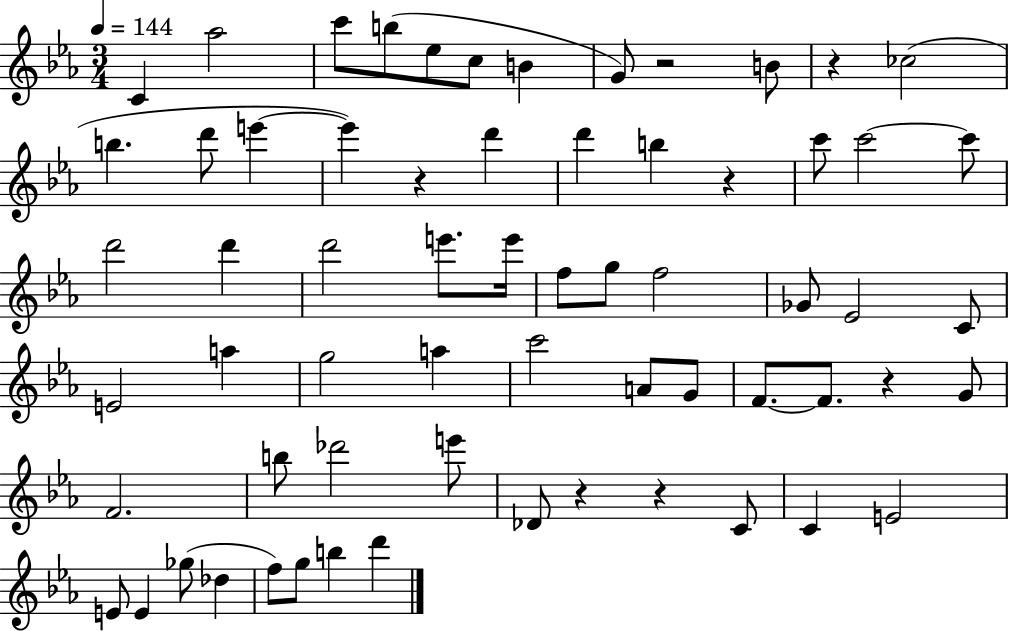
X:1
T:
M:3/4
L:1/8
Q:1/4=144
K:Eb
C2 a4 | c' (=b e c =B2 | G) z4 =B | z2 (_c4 |
=b3 d' =e'2- | =e'2) z2 d'2 | d'2 =b2 z2 | c' c'4- c' |
d'4 d'2 | d'4 =e'3/2 =e'/2 | f g f4 | _G E4 C |
=E4 =a2 | g4 =a2 | c'4 =A G | F3/2- F3/2 z2 G |
F6 | =b _d'4 =e' | _D z2 z2 C | C2 =E4 |
=E =E2 (_g _d2 | f) g =b2 d'2 |]